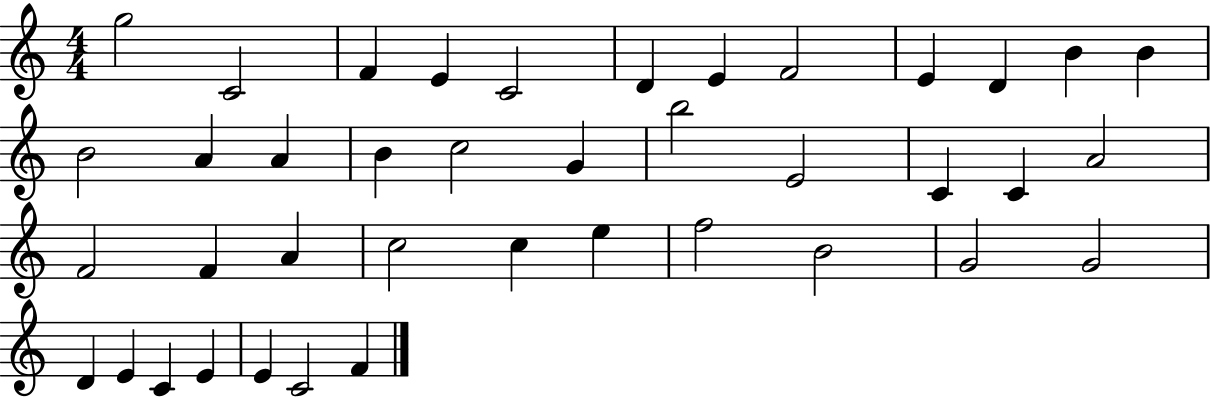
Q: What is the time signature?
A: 4/4